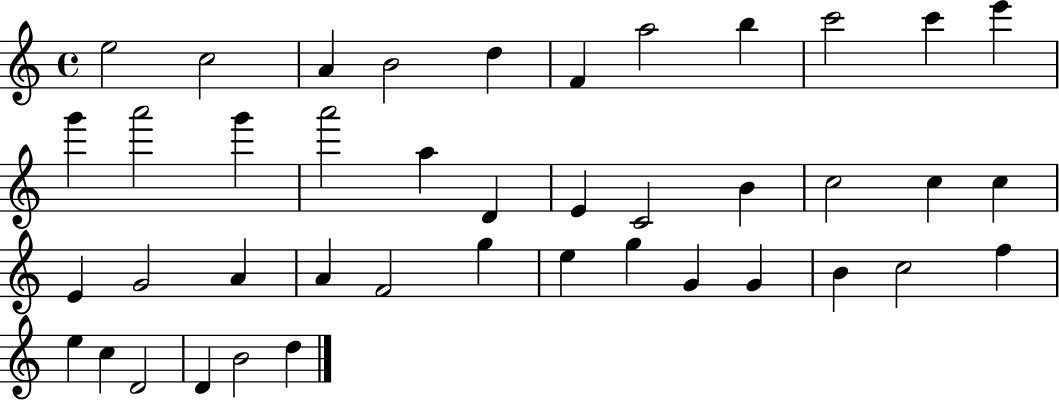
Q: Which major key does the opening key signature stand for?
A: C major